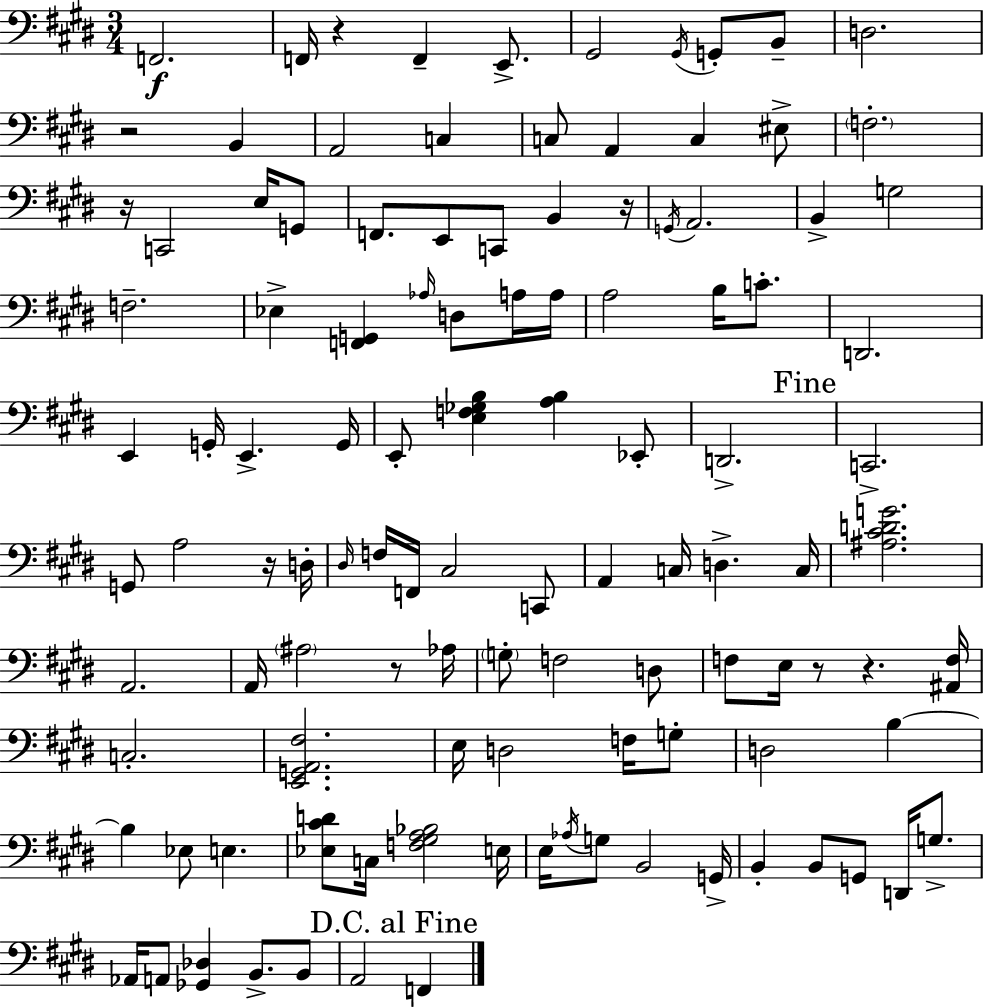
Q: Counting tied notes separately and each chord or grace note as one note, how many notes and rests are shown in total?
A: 112